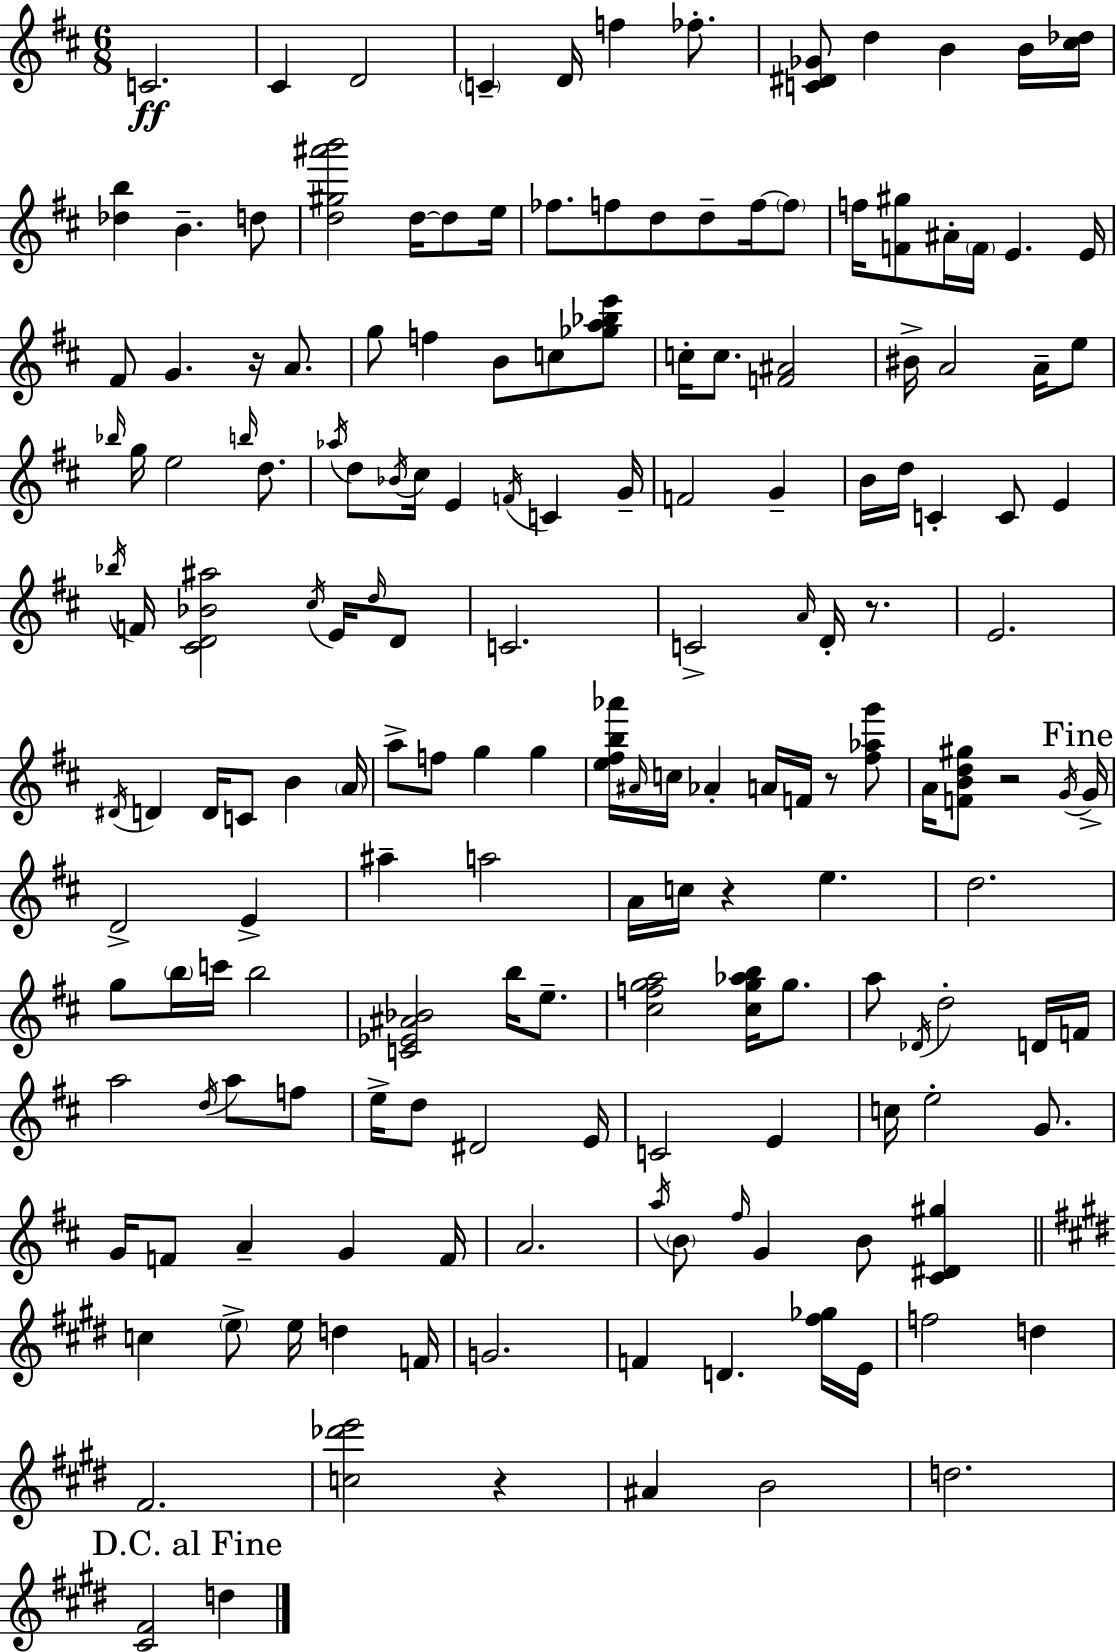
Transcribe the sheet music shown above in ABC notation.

X:1
T:
M:6/8
L:1/8
K:D
!ff!=C6 | C2 D4 | !tenuto!=C2 D/2 =f2 ._f3/2 | [=C^D_G] =d2 B2 B/2 [^c_d]/2 |
[_db]2 !tenuto!B3 =d | [d^g^a'b']4 d/2- d e/2 | _f3/2 =f d !tenuto!d =f/2- =f | =f/2 [=F^g] .^A/2 =F/2 E3 E/2 |
F G3 z/2 A3/2 | g =f2 B =c [_ga_be'] | .=c/2 =c3/2 [=F^A]4 | !accent!^B/2 A4 !tenuto!A/2 e |
{_b/2} g/2 e4 {=b/2} d3/2 | {/_a/2} d {/_B/2} c/2 E2 {/=F/2} =C2 !tenuto!G/2 | =F4 !tenuto!G2 | B/2 d/2 .=C2 =C E2 |
{/_b/2} =F/2 [CD_B^a]4 {/c/2} E/2 {d/2} D | =C6 | !accent!=C4 {A/2} .D/2 z3/2 | E6 |
{/^D/2} =D2 =D/2 =C B2 A/2 | !accent!a =f g2 g2 | [efb_a']/2 {^A/2} =c/2 ._A2 =A/2 =F/2 z [^f_ag'] | A/2 [=FBd^g] z4 {/=G/2} !accent!=G/2 "^Fine"|
!accent!D4 !accent!E2 | !tenuto!^a2 =a4 | A/2 =c/2 z2 e3 | d6 |
g b/2 =c'/2 b4 | [=C_E^A_B]4 =b/2 !tenuto!=e3/2 | [c=fga]4 [cg_ab]/2 g3/2 | a {/_D/2} .=d4 =D/2 =F/2 |
a4 {/d/2} a =f | !accent!e/2 d ^D4 E/2 | =C4 E2 | =c/2 .e4 G3/2 |
G/2 =F !tenuto!A2 G2 =F/2 | A6 | {/a/2} B {f/2} G2 B [C^D^g]2 ||
K:E
=c2 !accent!e e/2 =d2 =F/2 | =G6 | =F2 =D3 [^f_g]/2 E/2 | =f4 =d2 |
F6 | [=c_d'e']4 z2 | ^A2 B4 | =d6 |
[CF]4 =d2 "^D.C. al Fine"|]